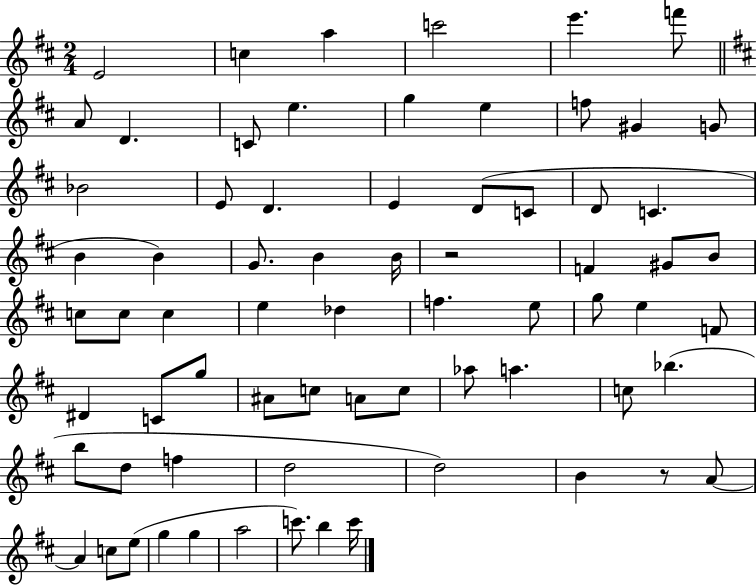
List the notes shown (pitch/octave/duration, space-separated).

E4/h C5/q A5/q C6/h E6/q. F6/e A4/e D4/q. C4/e E5/q. G5/q E5/q F5/e G#4/q G4/e Bb4/h E4/e D4/q. E4/q D4/e C4/e D4/e C4/q. B4/q B4/q G4/e. B4/q B4/s R/h F4/q G#4/e B4/e C5/e C5/e C5/q E5/q Db5/q F5/q. E5/e G5/e E5/q F4/e D#4/q C4/e G5/e A#4/e C5/e A4/e C5/e Ab5/e A5/q. C5/e Bb5/q. B5/e D5/e F5/q D5/h D5/h B4/q R/e A4/e A4/q C5/e E5/e G5/q G5/q A5/h C6/e. B5/q C6/s